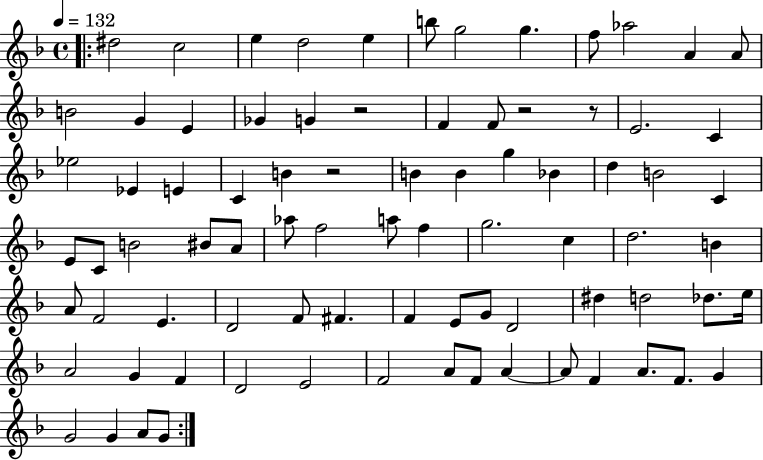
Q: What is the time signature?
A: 4/4